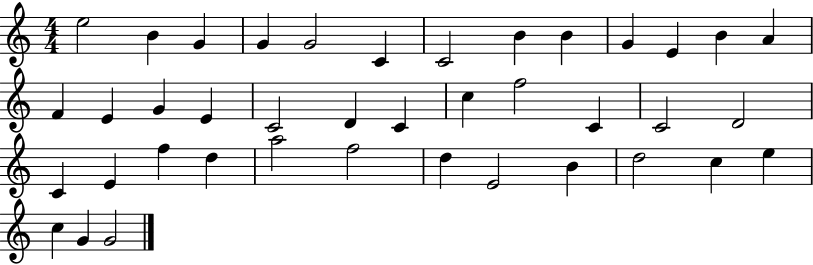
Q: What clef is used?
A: treble